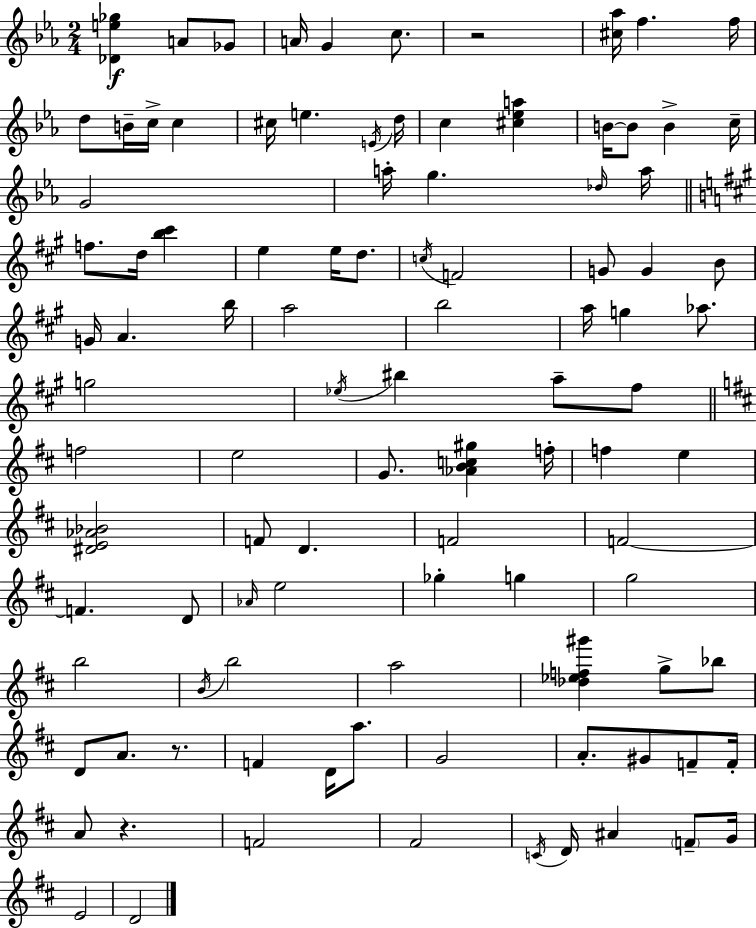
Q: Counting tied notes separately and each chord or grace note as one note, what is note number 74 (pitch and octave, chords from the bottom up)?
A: B5